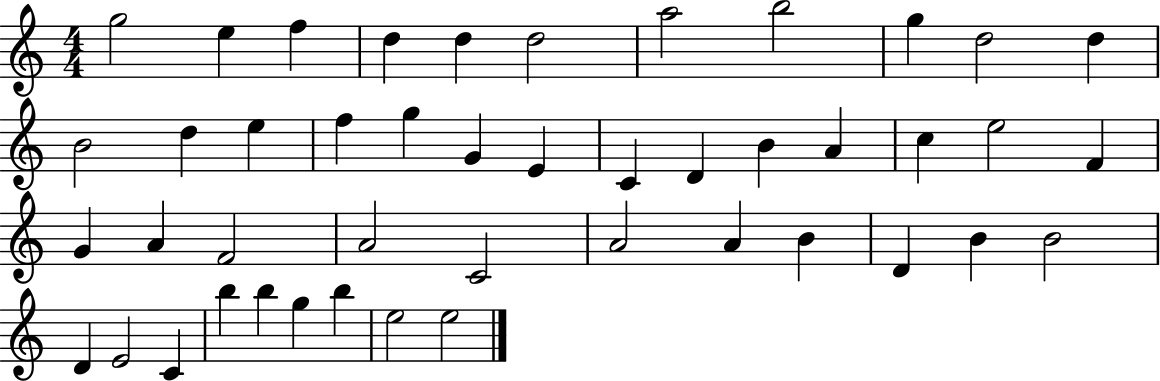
G5/h E5/q F5/q D5/q D5/q D5/h A5/h B5/h G5/q D5/h D5/q B4/h D5/q E5/q F5/q G5/q G4/q E4/q C4/q D4/q B4/q A4/q C5/q E5/h F4/q G4/q A4/q F4/h A4/h C4/h A4/h A4/q B4/q D4/q B4/q B4/h D4/q E4/h C4/q B5/q B5/q G5/q B5/q E5/h E5/h